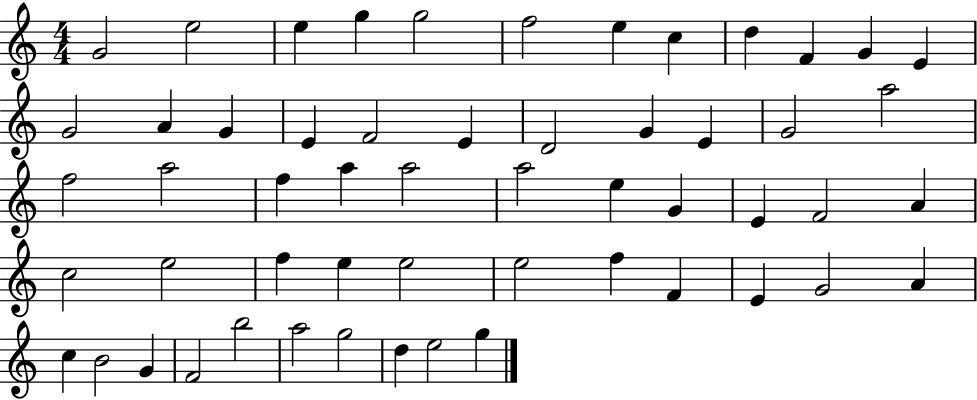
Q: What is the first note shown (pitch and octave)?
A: G4